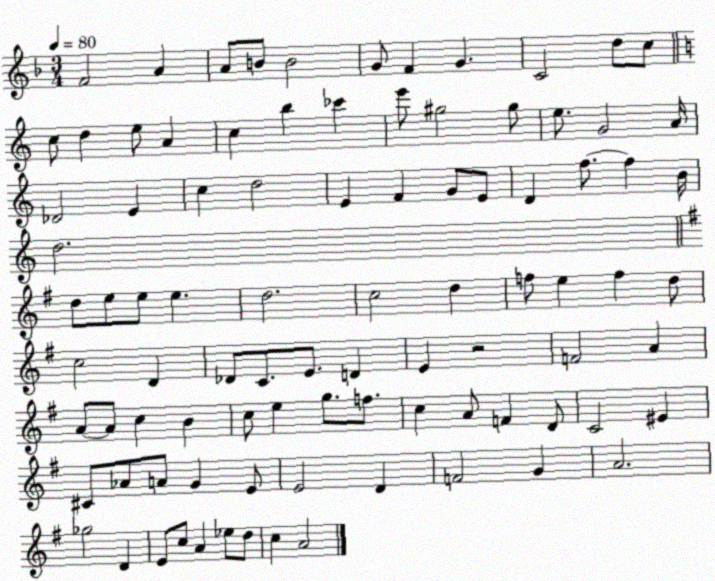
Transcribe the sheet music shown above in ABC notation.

X:1
T:
M:3/4
L:1/8
Q:1/4=80
K:F
F4 A2 | A =B =B4 | G F2 G3 | C4 d c ||
K:C
c d2 e A2 | c2 b2 _c'2 | e' ^g4 ^g | e3/2 G4 A/2 |
_D4 E2 | c2 d4 | E2 F2 G E | D2 f3/2- f2 B/2 |
d6 ||
K:G
d e e e3 | d6 | c4 d2 | =f e2 =f2 d |
c4 D2 | _D C3/2 E3/2 =D2 | E2 z4 | =F4 A2 |
A- A c2 B2 | c e2 g3/2 =f3/2 | c2 A =F2 D | C4 ^E2 |
^C _A =A G2 E | E4 D2 | =F4 G2 | A6 |
_g4 D2 | E c A2 _e d | c2 A4 |]